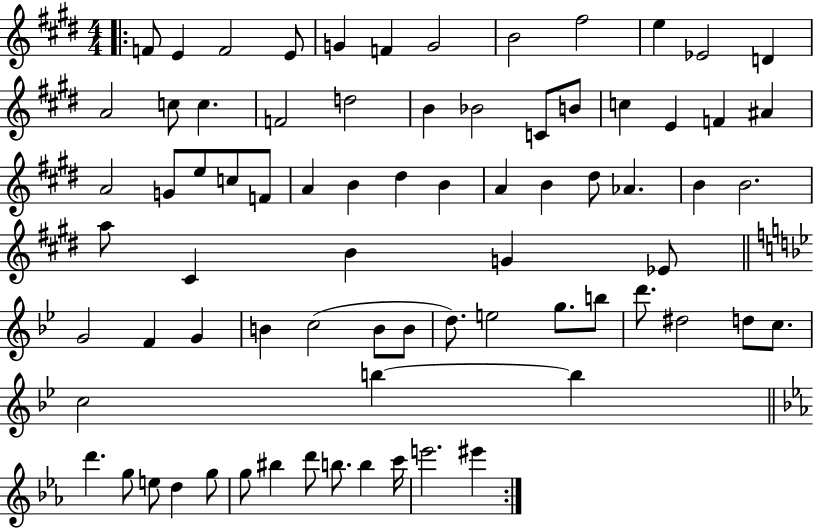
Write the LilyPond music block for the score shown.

{
  \clef treble
  \numericTimeSignature
  \time 4/4
  \key e \major
  \repeat volta 2 { \bar ".|:" f'8 e'4 f'2 e'8 | g'4 f'4 g'2 | b'2 fis''2 | e''4 ees'2 d'4 | \break a'2 c''8 c''4. | f'2 d''2 | b'4 bes'2 c'8 b'8 | c''4 e'4 f'4 ais'4 | \break a'2 g'8 e''8 c''8 f'8 | a'4 b'4 dis''4 b'4 | a'4 b'4 dis''8 aes'4. | b'4 b'2. | \break a''8 cis'4 b'4 g'4 ees'8 | \bar "||" \break \key bes \major g'2 f'4 g'4 | b'4 c''2( b'8 b'8 | d''8.) e''2 g''8. b''8 | d'''8. dis''2 d''8 c''8. | \break c''2 b''4~ b''4 | \bar "||" \break \key ees \major d'''4. g''8 e''8 d''4 g''8 | g''8 bis''4 d'''8 b''8. b''4 c'''16 | e'''2. eis'''4 | }
}